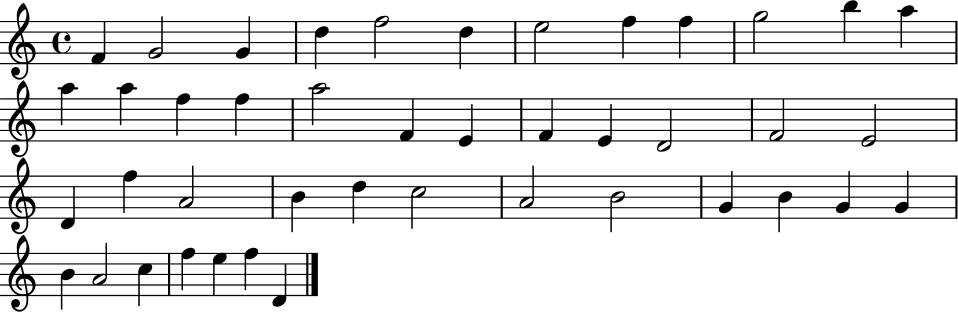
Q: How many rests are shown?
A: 0